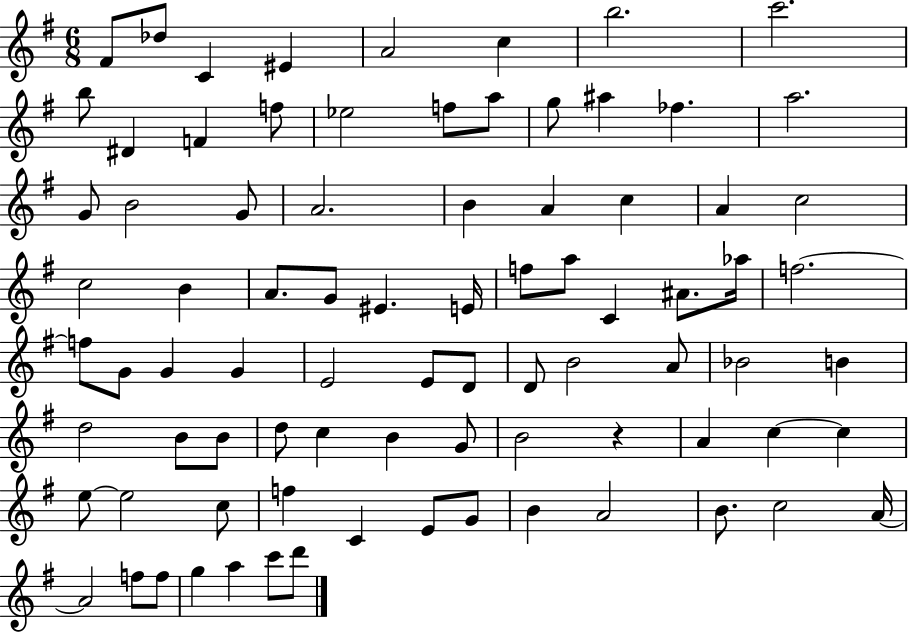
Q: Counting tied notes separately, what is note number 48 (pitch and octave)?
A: D4